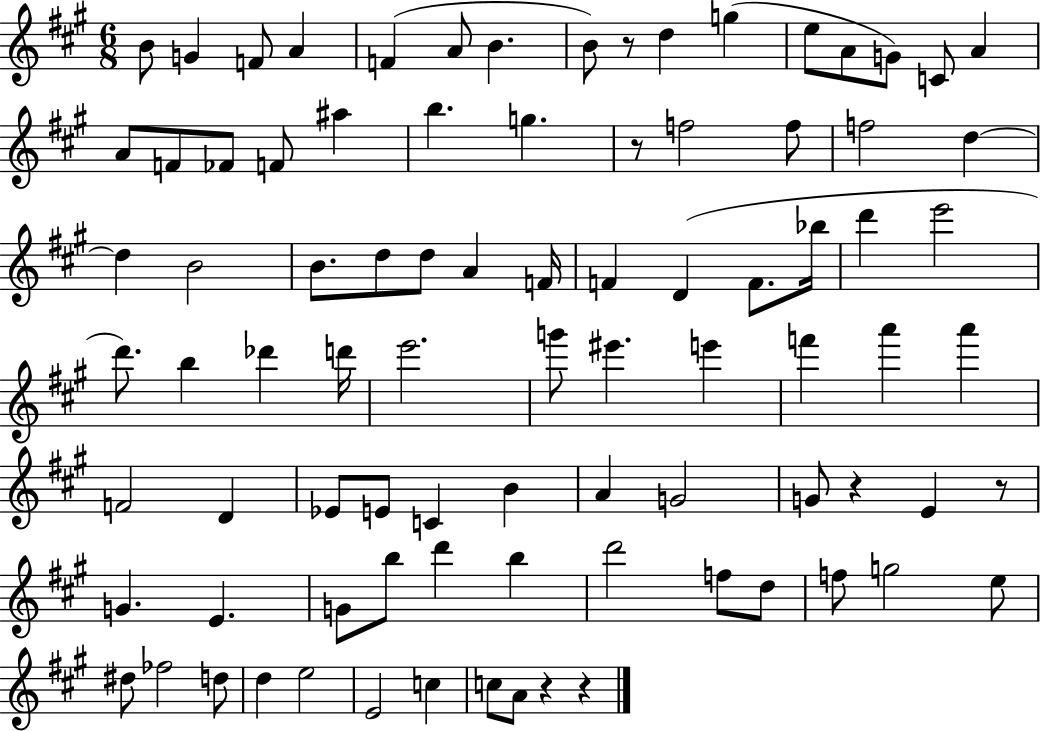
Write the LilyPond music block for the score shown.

{
  \clef treble
  \numericTimeSignature
  \time 6/8
  \key a \major
  b'8 g'4 f'8 a'4 | f'4( a'8 b'4. | b'8) r8 d''4 g''4( | e''8 a'8 g'8) c'8 a'4 | \break a'8 f'8 fes'8 f'8 ais''4 | b''4. g''4. | r8 f''2 f''8 | f''2 d''4~ | \break d''4 b'2 | b'8. d''8 d''8 a'4 f'16 | f'4 d'4( f'8. bes''16 | d'''4 e'''2 | \break d'''8.) b''4 des'''4 d'''16 | e'''2. | g'''8 eis'''4. e'''4 | f'''4 a'''4 a'''4 | \break f'2 d'4 | ees'8 e'8 c'4 b'4 | a'4 g'2 | g'8 r4 e'4 r8 | \break g'4. e'4. | g'8 b''8 d'''4 b''4 | d'''2 f''8 d''8 | f''8 g''2 e''8 | \break dis''8 fes''2 d''8 | d''4 e''2 | e'2 c''4 | c''8 a'8 r4 r4 | \break \bar "|."
}